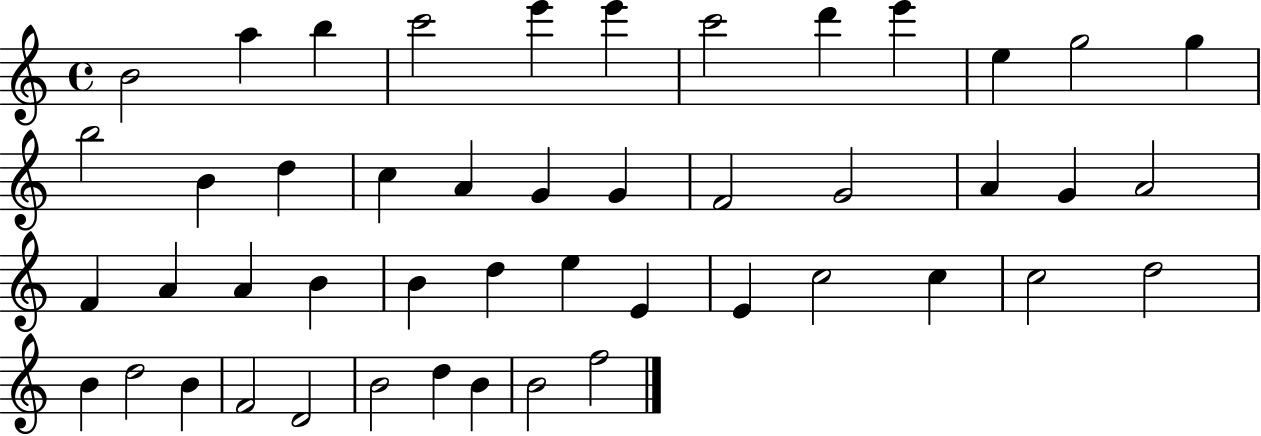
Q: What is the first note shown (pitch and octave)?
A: B4